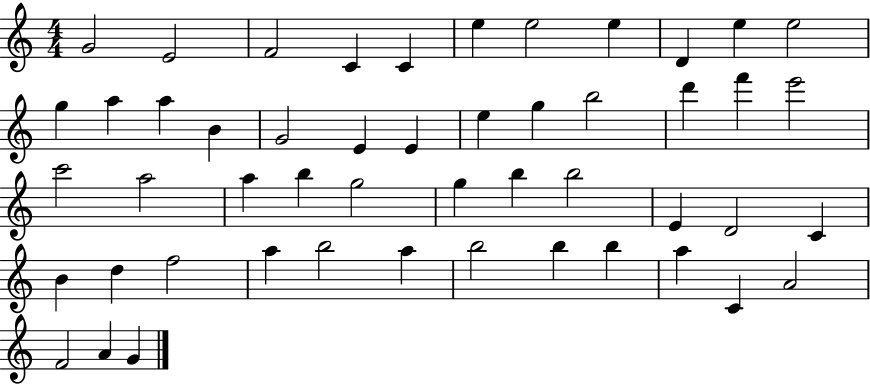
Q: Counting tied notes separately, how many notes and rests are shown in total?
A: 50